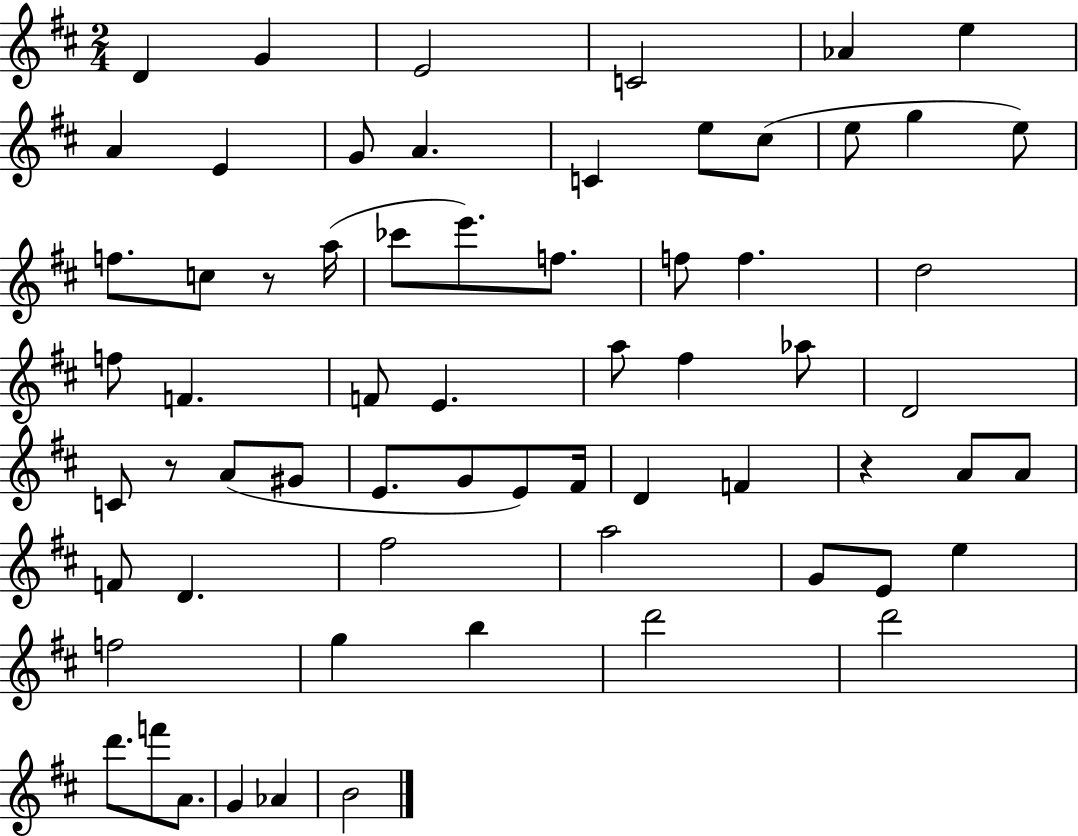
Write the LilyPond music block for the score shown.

{
  \clef treble
  \numericTimeSignature
  \time 2/4
  \key d \major
  d'4 g'4 | e'2 | c'2 | aes'4 e''4 | \break a'4 e'4 | g'8 a'4. | c'4 e''8 cis''8( | e''8 g''4 e''8) | \break f''8. c''8 r8 a''16( | ces'''8 e'''8.) f''8. | f''8 f''4. | d''2 | \break f''8 f'4. | f'8 e'4. | a''8 fis''4 aes''8 | d'2 | \break c'8 r8 a'8( gis'8 | e'8. g'8 e'8) fis'16 | d'4 f'4 | r4 a'8 a'8 | \break f'8 d'4. | fis''2 | a''2 | g'8 e'8 e''4 | \break f''2 | g''4 b''4 | d'''2 | d'''2 | \break d'''8. f'''8 a'8. | g'4 aes'4 | b'2 | \bar "|."
}